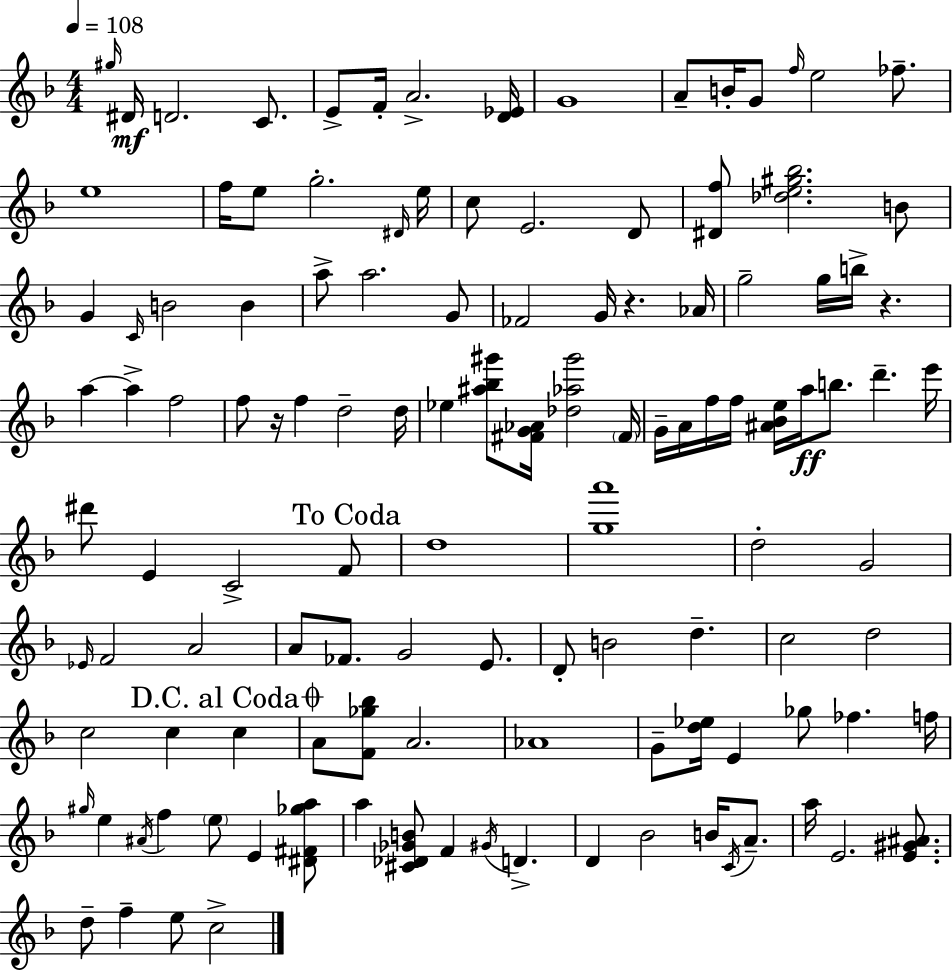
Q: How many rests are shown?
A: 3